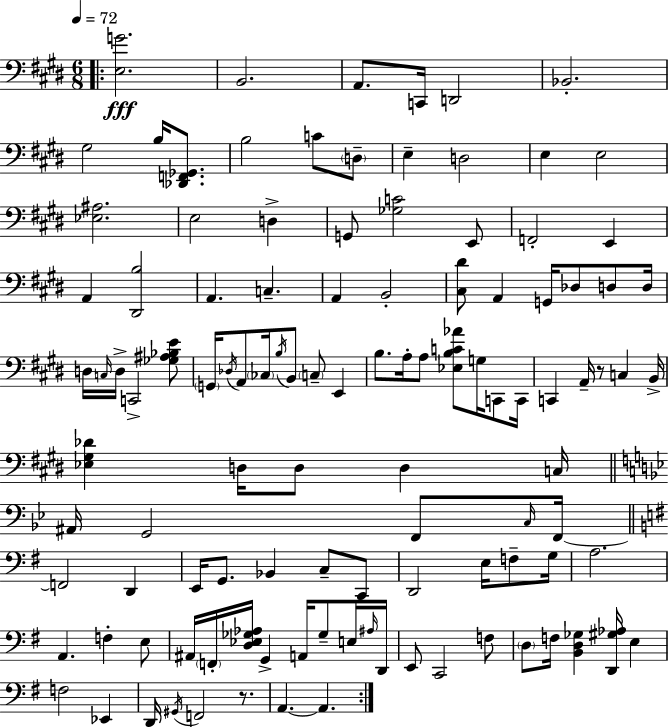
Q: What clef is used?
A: bass